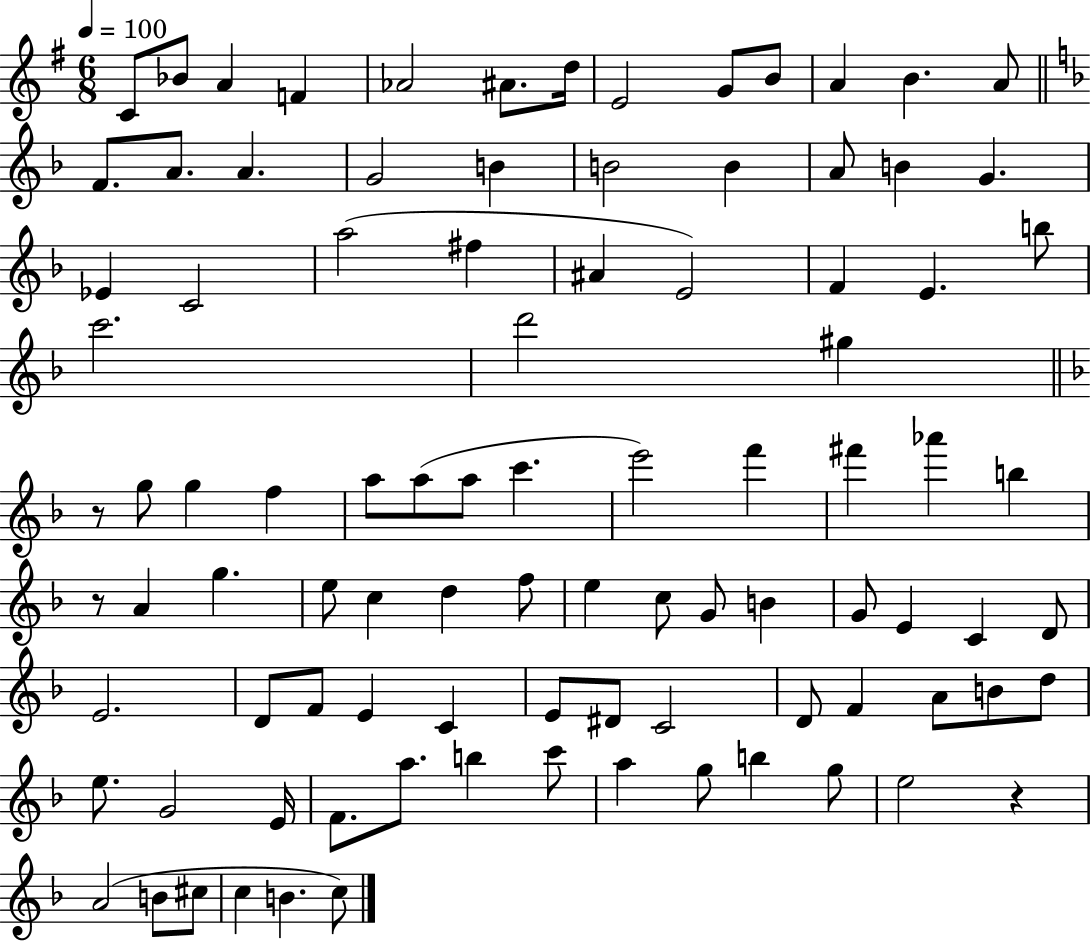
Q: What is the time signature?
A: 6/8